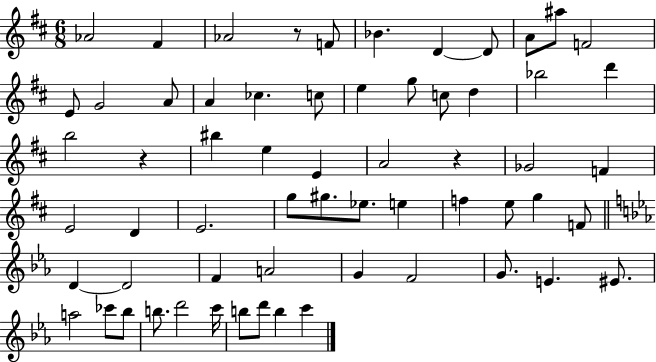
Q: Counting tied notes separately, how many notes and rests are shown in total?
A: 62